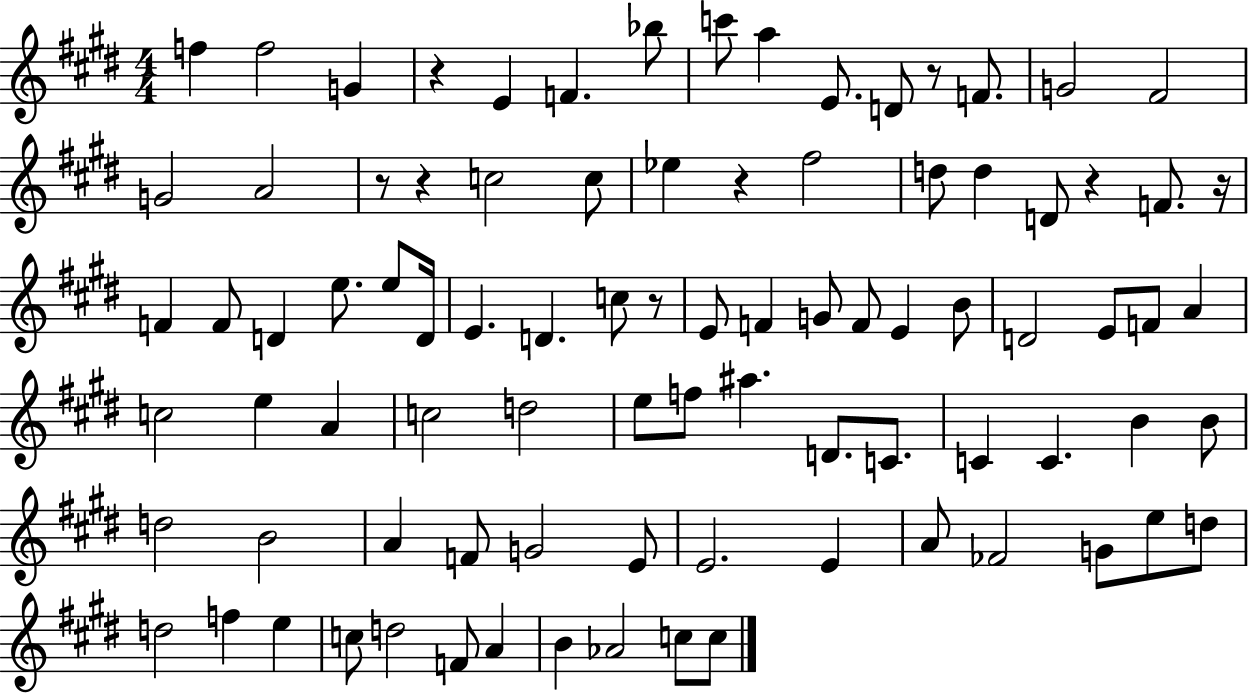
{
  \clef treble
  \numericTimeSignature
  \time 4/4
  \key e \major
  f''4 f''2 g'4 | r4 e'4 f'4. bes''8 | c'''8 a''4 e'8. d'8 r8 f'8. | g'2 fis'2 | \break g'2 a'2 | r8 r4 c''2 c''8 | ees''4 r4 fis''2 | d''8 d''4 d'8 r4 f'8. r16 | \break f'4 f'8 d'4 e''8. e''8 d'16 | e'4. d'4. c''8 r8 | e'8 f'4 g'8 f'8 e'4 b'8 | d'2 e'8 f'8 a'4 | \break c''2 e''4 a'4 | c''2 d''2 | e''8 f''8 ais''4. d'8. c'8. | c'4 c'4. b'4 b'8 | \break d''2 b'2 | a'4 f'8 g'2 e'8 | e'2. e'4 | a'8 fes'2 g'8 e''8 d''8 | \break d''2 f''4 e''4 | c''8 d''2 f'8 a'4 | b'4 aes'2 c''8 c''8 | \bar "|."
}